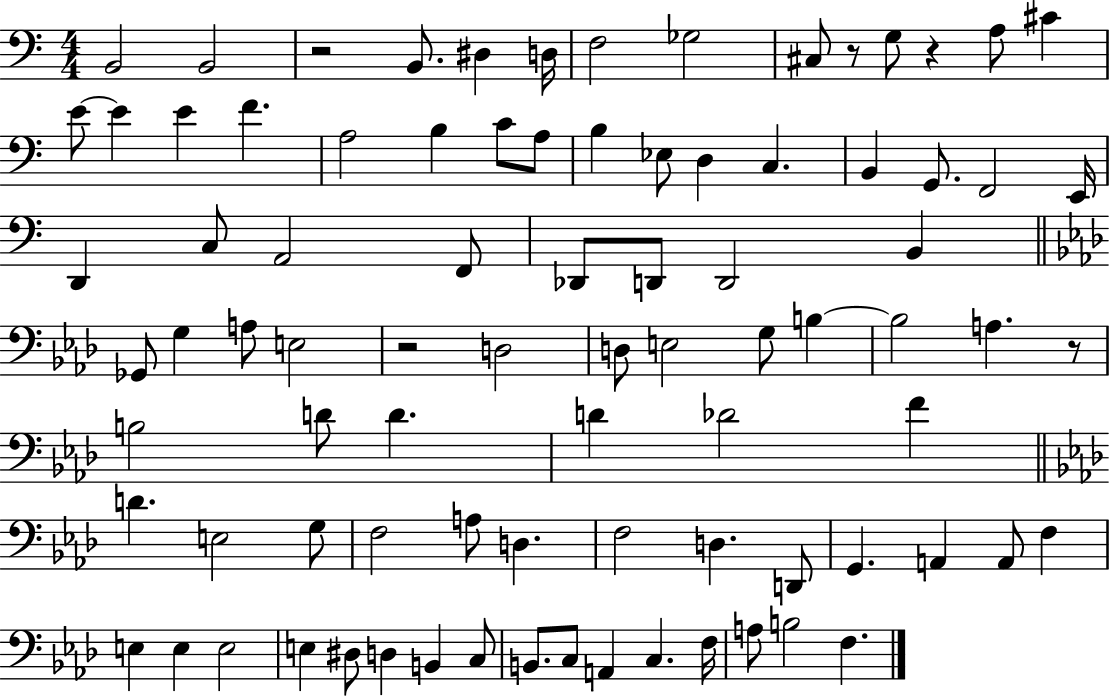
{
  \clef bass
  \numericTimeSignature
  \time 4/4
  \key c \major
  b,2 b,2 | r2 b,8. dis4 d16 | f2 ges2 | cis8 r8 g8 r4 a8 cis'4 | \break e'8~ e'4 e'4 f'4. | a2 b4 c'8 a8 | b4 ees8 d4 c4. | b,4 g,8. f,2 e,16 | \break d,4 c8 a,2 f,8 | des,8 d,8 d,2 b,4 | \bar "||" \break \key f \minor ges,8 g4 a8 e2 | r2 d2 | d8 e2 g8 b4~ | b2 a4. r8 | \break b2 d'8 d'4. | d'4 des'2 f'4 | \bar "||" \break \key aes \major d'4. e2 g8 | f2 a8 d4. | f2 d4. d,8 | g,4. a,4 a,8 f4 | \break e4 e4 e2 | e4 dis8 d4 b,4 c8 | b,8. c8 a,4 c4. f16 | a8 b2 f4. | \break \bar "|."
}